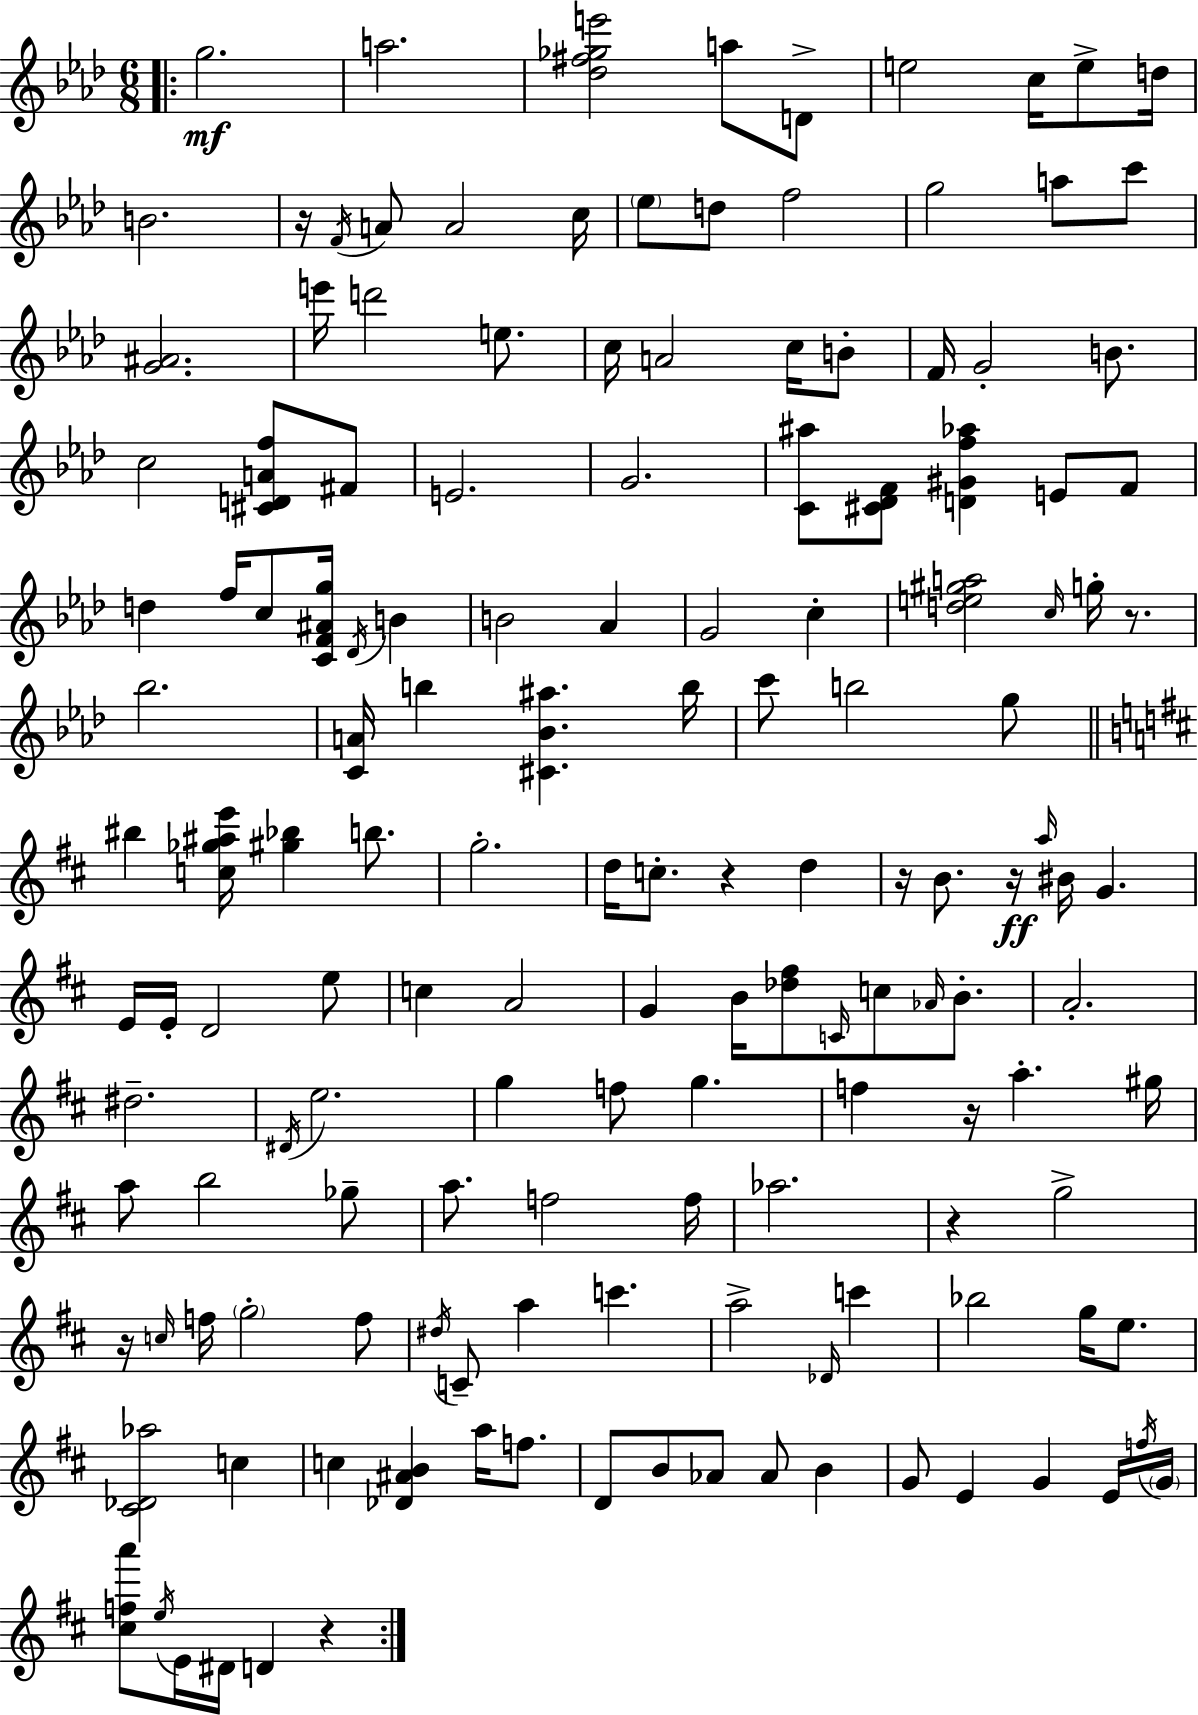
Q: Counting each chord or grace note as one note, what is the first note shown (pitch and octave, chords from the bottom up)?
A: G5